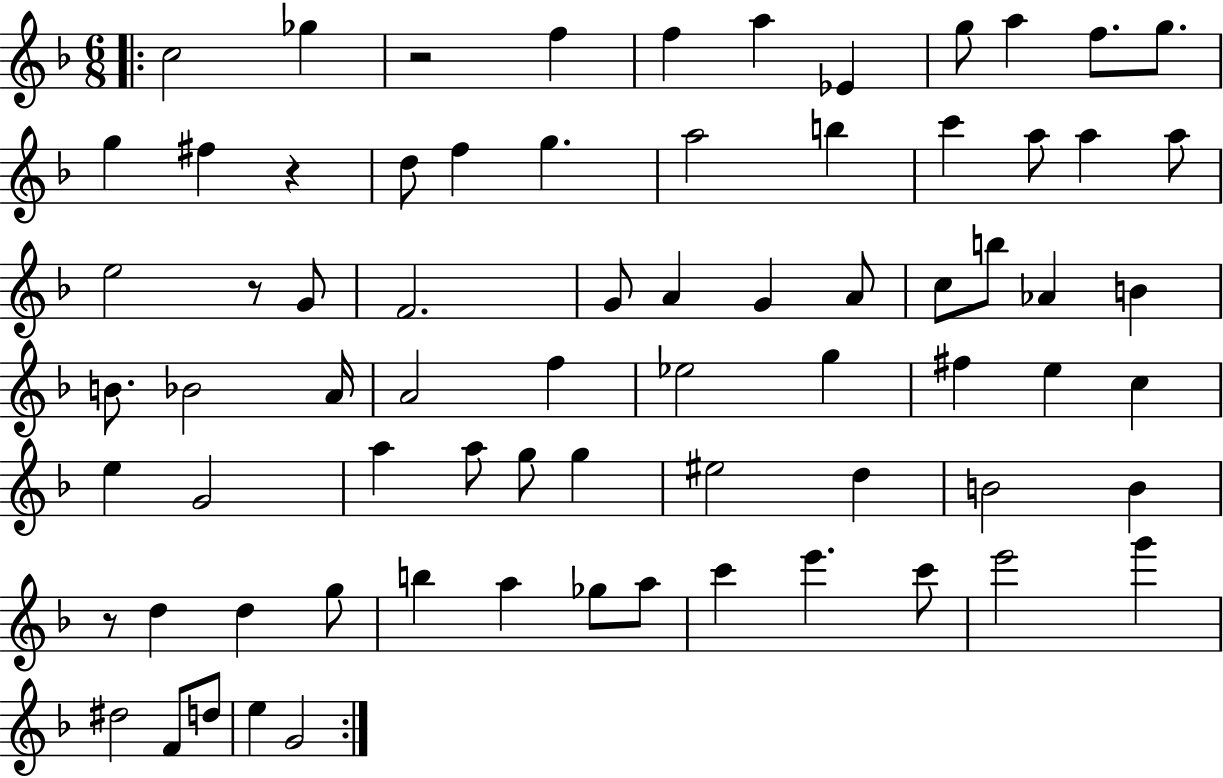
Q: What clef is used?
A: treble